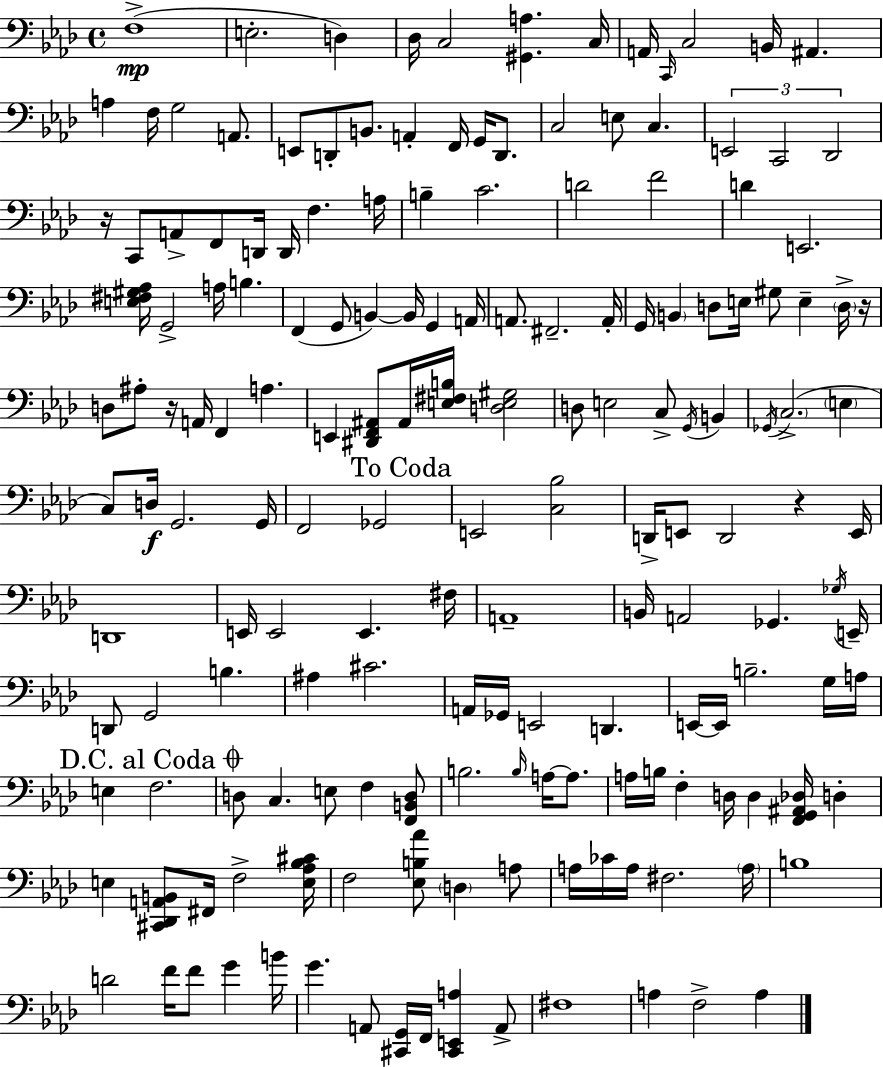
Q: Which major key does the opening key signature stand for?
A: Ab major